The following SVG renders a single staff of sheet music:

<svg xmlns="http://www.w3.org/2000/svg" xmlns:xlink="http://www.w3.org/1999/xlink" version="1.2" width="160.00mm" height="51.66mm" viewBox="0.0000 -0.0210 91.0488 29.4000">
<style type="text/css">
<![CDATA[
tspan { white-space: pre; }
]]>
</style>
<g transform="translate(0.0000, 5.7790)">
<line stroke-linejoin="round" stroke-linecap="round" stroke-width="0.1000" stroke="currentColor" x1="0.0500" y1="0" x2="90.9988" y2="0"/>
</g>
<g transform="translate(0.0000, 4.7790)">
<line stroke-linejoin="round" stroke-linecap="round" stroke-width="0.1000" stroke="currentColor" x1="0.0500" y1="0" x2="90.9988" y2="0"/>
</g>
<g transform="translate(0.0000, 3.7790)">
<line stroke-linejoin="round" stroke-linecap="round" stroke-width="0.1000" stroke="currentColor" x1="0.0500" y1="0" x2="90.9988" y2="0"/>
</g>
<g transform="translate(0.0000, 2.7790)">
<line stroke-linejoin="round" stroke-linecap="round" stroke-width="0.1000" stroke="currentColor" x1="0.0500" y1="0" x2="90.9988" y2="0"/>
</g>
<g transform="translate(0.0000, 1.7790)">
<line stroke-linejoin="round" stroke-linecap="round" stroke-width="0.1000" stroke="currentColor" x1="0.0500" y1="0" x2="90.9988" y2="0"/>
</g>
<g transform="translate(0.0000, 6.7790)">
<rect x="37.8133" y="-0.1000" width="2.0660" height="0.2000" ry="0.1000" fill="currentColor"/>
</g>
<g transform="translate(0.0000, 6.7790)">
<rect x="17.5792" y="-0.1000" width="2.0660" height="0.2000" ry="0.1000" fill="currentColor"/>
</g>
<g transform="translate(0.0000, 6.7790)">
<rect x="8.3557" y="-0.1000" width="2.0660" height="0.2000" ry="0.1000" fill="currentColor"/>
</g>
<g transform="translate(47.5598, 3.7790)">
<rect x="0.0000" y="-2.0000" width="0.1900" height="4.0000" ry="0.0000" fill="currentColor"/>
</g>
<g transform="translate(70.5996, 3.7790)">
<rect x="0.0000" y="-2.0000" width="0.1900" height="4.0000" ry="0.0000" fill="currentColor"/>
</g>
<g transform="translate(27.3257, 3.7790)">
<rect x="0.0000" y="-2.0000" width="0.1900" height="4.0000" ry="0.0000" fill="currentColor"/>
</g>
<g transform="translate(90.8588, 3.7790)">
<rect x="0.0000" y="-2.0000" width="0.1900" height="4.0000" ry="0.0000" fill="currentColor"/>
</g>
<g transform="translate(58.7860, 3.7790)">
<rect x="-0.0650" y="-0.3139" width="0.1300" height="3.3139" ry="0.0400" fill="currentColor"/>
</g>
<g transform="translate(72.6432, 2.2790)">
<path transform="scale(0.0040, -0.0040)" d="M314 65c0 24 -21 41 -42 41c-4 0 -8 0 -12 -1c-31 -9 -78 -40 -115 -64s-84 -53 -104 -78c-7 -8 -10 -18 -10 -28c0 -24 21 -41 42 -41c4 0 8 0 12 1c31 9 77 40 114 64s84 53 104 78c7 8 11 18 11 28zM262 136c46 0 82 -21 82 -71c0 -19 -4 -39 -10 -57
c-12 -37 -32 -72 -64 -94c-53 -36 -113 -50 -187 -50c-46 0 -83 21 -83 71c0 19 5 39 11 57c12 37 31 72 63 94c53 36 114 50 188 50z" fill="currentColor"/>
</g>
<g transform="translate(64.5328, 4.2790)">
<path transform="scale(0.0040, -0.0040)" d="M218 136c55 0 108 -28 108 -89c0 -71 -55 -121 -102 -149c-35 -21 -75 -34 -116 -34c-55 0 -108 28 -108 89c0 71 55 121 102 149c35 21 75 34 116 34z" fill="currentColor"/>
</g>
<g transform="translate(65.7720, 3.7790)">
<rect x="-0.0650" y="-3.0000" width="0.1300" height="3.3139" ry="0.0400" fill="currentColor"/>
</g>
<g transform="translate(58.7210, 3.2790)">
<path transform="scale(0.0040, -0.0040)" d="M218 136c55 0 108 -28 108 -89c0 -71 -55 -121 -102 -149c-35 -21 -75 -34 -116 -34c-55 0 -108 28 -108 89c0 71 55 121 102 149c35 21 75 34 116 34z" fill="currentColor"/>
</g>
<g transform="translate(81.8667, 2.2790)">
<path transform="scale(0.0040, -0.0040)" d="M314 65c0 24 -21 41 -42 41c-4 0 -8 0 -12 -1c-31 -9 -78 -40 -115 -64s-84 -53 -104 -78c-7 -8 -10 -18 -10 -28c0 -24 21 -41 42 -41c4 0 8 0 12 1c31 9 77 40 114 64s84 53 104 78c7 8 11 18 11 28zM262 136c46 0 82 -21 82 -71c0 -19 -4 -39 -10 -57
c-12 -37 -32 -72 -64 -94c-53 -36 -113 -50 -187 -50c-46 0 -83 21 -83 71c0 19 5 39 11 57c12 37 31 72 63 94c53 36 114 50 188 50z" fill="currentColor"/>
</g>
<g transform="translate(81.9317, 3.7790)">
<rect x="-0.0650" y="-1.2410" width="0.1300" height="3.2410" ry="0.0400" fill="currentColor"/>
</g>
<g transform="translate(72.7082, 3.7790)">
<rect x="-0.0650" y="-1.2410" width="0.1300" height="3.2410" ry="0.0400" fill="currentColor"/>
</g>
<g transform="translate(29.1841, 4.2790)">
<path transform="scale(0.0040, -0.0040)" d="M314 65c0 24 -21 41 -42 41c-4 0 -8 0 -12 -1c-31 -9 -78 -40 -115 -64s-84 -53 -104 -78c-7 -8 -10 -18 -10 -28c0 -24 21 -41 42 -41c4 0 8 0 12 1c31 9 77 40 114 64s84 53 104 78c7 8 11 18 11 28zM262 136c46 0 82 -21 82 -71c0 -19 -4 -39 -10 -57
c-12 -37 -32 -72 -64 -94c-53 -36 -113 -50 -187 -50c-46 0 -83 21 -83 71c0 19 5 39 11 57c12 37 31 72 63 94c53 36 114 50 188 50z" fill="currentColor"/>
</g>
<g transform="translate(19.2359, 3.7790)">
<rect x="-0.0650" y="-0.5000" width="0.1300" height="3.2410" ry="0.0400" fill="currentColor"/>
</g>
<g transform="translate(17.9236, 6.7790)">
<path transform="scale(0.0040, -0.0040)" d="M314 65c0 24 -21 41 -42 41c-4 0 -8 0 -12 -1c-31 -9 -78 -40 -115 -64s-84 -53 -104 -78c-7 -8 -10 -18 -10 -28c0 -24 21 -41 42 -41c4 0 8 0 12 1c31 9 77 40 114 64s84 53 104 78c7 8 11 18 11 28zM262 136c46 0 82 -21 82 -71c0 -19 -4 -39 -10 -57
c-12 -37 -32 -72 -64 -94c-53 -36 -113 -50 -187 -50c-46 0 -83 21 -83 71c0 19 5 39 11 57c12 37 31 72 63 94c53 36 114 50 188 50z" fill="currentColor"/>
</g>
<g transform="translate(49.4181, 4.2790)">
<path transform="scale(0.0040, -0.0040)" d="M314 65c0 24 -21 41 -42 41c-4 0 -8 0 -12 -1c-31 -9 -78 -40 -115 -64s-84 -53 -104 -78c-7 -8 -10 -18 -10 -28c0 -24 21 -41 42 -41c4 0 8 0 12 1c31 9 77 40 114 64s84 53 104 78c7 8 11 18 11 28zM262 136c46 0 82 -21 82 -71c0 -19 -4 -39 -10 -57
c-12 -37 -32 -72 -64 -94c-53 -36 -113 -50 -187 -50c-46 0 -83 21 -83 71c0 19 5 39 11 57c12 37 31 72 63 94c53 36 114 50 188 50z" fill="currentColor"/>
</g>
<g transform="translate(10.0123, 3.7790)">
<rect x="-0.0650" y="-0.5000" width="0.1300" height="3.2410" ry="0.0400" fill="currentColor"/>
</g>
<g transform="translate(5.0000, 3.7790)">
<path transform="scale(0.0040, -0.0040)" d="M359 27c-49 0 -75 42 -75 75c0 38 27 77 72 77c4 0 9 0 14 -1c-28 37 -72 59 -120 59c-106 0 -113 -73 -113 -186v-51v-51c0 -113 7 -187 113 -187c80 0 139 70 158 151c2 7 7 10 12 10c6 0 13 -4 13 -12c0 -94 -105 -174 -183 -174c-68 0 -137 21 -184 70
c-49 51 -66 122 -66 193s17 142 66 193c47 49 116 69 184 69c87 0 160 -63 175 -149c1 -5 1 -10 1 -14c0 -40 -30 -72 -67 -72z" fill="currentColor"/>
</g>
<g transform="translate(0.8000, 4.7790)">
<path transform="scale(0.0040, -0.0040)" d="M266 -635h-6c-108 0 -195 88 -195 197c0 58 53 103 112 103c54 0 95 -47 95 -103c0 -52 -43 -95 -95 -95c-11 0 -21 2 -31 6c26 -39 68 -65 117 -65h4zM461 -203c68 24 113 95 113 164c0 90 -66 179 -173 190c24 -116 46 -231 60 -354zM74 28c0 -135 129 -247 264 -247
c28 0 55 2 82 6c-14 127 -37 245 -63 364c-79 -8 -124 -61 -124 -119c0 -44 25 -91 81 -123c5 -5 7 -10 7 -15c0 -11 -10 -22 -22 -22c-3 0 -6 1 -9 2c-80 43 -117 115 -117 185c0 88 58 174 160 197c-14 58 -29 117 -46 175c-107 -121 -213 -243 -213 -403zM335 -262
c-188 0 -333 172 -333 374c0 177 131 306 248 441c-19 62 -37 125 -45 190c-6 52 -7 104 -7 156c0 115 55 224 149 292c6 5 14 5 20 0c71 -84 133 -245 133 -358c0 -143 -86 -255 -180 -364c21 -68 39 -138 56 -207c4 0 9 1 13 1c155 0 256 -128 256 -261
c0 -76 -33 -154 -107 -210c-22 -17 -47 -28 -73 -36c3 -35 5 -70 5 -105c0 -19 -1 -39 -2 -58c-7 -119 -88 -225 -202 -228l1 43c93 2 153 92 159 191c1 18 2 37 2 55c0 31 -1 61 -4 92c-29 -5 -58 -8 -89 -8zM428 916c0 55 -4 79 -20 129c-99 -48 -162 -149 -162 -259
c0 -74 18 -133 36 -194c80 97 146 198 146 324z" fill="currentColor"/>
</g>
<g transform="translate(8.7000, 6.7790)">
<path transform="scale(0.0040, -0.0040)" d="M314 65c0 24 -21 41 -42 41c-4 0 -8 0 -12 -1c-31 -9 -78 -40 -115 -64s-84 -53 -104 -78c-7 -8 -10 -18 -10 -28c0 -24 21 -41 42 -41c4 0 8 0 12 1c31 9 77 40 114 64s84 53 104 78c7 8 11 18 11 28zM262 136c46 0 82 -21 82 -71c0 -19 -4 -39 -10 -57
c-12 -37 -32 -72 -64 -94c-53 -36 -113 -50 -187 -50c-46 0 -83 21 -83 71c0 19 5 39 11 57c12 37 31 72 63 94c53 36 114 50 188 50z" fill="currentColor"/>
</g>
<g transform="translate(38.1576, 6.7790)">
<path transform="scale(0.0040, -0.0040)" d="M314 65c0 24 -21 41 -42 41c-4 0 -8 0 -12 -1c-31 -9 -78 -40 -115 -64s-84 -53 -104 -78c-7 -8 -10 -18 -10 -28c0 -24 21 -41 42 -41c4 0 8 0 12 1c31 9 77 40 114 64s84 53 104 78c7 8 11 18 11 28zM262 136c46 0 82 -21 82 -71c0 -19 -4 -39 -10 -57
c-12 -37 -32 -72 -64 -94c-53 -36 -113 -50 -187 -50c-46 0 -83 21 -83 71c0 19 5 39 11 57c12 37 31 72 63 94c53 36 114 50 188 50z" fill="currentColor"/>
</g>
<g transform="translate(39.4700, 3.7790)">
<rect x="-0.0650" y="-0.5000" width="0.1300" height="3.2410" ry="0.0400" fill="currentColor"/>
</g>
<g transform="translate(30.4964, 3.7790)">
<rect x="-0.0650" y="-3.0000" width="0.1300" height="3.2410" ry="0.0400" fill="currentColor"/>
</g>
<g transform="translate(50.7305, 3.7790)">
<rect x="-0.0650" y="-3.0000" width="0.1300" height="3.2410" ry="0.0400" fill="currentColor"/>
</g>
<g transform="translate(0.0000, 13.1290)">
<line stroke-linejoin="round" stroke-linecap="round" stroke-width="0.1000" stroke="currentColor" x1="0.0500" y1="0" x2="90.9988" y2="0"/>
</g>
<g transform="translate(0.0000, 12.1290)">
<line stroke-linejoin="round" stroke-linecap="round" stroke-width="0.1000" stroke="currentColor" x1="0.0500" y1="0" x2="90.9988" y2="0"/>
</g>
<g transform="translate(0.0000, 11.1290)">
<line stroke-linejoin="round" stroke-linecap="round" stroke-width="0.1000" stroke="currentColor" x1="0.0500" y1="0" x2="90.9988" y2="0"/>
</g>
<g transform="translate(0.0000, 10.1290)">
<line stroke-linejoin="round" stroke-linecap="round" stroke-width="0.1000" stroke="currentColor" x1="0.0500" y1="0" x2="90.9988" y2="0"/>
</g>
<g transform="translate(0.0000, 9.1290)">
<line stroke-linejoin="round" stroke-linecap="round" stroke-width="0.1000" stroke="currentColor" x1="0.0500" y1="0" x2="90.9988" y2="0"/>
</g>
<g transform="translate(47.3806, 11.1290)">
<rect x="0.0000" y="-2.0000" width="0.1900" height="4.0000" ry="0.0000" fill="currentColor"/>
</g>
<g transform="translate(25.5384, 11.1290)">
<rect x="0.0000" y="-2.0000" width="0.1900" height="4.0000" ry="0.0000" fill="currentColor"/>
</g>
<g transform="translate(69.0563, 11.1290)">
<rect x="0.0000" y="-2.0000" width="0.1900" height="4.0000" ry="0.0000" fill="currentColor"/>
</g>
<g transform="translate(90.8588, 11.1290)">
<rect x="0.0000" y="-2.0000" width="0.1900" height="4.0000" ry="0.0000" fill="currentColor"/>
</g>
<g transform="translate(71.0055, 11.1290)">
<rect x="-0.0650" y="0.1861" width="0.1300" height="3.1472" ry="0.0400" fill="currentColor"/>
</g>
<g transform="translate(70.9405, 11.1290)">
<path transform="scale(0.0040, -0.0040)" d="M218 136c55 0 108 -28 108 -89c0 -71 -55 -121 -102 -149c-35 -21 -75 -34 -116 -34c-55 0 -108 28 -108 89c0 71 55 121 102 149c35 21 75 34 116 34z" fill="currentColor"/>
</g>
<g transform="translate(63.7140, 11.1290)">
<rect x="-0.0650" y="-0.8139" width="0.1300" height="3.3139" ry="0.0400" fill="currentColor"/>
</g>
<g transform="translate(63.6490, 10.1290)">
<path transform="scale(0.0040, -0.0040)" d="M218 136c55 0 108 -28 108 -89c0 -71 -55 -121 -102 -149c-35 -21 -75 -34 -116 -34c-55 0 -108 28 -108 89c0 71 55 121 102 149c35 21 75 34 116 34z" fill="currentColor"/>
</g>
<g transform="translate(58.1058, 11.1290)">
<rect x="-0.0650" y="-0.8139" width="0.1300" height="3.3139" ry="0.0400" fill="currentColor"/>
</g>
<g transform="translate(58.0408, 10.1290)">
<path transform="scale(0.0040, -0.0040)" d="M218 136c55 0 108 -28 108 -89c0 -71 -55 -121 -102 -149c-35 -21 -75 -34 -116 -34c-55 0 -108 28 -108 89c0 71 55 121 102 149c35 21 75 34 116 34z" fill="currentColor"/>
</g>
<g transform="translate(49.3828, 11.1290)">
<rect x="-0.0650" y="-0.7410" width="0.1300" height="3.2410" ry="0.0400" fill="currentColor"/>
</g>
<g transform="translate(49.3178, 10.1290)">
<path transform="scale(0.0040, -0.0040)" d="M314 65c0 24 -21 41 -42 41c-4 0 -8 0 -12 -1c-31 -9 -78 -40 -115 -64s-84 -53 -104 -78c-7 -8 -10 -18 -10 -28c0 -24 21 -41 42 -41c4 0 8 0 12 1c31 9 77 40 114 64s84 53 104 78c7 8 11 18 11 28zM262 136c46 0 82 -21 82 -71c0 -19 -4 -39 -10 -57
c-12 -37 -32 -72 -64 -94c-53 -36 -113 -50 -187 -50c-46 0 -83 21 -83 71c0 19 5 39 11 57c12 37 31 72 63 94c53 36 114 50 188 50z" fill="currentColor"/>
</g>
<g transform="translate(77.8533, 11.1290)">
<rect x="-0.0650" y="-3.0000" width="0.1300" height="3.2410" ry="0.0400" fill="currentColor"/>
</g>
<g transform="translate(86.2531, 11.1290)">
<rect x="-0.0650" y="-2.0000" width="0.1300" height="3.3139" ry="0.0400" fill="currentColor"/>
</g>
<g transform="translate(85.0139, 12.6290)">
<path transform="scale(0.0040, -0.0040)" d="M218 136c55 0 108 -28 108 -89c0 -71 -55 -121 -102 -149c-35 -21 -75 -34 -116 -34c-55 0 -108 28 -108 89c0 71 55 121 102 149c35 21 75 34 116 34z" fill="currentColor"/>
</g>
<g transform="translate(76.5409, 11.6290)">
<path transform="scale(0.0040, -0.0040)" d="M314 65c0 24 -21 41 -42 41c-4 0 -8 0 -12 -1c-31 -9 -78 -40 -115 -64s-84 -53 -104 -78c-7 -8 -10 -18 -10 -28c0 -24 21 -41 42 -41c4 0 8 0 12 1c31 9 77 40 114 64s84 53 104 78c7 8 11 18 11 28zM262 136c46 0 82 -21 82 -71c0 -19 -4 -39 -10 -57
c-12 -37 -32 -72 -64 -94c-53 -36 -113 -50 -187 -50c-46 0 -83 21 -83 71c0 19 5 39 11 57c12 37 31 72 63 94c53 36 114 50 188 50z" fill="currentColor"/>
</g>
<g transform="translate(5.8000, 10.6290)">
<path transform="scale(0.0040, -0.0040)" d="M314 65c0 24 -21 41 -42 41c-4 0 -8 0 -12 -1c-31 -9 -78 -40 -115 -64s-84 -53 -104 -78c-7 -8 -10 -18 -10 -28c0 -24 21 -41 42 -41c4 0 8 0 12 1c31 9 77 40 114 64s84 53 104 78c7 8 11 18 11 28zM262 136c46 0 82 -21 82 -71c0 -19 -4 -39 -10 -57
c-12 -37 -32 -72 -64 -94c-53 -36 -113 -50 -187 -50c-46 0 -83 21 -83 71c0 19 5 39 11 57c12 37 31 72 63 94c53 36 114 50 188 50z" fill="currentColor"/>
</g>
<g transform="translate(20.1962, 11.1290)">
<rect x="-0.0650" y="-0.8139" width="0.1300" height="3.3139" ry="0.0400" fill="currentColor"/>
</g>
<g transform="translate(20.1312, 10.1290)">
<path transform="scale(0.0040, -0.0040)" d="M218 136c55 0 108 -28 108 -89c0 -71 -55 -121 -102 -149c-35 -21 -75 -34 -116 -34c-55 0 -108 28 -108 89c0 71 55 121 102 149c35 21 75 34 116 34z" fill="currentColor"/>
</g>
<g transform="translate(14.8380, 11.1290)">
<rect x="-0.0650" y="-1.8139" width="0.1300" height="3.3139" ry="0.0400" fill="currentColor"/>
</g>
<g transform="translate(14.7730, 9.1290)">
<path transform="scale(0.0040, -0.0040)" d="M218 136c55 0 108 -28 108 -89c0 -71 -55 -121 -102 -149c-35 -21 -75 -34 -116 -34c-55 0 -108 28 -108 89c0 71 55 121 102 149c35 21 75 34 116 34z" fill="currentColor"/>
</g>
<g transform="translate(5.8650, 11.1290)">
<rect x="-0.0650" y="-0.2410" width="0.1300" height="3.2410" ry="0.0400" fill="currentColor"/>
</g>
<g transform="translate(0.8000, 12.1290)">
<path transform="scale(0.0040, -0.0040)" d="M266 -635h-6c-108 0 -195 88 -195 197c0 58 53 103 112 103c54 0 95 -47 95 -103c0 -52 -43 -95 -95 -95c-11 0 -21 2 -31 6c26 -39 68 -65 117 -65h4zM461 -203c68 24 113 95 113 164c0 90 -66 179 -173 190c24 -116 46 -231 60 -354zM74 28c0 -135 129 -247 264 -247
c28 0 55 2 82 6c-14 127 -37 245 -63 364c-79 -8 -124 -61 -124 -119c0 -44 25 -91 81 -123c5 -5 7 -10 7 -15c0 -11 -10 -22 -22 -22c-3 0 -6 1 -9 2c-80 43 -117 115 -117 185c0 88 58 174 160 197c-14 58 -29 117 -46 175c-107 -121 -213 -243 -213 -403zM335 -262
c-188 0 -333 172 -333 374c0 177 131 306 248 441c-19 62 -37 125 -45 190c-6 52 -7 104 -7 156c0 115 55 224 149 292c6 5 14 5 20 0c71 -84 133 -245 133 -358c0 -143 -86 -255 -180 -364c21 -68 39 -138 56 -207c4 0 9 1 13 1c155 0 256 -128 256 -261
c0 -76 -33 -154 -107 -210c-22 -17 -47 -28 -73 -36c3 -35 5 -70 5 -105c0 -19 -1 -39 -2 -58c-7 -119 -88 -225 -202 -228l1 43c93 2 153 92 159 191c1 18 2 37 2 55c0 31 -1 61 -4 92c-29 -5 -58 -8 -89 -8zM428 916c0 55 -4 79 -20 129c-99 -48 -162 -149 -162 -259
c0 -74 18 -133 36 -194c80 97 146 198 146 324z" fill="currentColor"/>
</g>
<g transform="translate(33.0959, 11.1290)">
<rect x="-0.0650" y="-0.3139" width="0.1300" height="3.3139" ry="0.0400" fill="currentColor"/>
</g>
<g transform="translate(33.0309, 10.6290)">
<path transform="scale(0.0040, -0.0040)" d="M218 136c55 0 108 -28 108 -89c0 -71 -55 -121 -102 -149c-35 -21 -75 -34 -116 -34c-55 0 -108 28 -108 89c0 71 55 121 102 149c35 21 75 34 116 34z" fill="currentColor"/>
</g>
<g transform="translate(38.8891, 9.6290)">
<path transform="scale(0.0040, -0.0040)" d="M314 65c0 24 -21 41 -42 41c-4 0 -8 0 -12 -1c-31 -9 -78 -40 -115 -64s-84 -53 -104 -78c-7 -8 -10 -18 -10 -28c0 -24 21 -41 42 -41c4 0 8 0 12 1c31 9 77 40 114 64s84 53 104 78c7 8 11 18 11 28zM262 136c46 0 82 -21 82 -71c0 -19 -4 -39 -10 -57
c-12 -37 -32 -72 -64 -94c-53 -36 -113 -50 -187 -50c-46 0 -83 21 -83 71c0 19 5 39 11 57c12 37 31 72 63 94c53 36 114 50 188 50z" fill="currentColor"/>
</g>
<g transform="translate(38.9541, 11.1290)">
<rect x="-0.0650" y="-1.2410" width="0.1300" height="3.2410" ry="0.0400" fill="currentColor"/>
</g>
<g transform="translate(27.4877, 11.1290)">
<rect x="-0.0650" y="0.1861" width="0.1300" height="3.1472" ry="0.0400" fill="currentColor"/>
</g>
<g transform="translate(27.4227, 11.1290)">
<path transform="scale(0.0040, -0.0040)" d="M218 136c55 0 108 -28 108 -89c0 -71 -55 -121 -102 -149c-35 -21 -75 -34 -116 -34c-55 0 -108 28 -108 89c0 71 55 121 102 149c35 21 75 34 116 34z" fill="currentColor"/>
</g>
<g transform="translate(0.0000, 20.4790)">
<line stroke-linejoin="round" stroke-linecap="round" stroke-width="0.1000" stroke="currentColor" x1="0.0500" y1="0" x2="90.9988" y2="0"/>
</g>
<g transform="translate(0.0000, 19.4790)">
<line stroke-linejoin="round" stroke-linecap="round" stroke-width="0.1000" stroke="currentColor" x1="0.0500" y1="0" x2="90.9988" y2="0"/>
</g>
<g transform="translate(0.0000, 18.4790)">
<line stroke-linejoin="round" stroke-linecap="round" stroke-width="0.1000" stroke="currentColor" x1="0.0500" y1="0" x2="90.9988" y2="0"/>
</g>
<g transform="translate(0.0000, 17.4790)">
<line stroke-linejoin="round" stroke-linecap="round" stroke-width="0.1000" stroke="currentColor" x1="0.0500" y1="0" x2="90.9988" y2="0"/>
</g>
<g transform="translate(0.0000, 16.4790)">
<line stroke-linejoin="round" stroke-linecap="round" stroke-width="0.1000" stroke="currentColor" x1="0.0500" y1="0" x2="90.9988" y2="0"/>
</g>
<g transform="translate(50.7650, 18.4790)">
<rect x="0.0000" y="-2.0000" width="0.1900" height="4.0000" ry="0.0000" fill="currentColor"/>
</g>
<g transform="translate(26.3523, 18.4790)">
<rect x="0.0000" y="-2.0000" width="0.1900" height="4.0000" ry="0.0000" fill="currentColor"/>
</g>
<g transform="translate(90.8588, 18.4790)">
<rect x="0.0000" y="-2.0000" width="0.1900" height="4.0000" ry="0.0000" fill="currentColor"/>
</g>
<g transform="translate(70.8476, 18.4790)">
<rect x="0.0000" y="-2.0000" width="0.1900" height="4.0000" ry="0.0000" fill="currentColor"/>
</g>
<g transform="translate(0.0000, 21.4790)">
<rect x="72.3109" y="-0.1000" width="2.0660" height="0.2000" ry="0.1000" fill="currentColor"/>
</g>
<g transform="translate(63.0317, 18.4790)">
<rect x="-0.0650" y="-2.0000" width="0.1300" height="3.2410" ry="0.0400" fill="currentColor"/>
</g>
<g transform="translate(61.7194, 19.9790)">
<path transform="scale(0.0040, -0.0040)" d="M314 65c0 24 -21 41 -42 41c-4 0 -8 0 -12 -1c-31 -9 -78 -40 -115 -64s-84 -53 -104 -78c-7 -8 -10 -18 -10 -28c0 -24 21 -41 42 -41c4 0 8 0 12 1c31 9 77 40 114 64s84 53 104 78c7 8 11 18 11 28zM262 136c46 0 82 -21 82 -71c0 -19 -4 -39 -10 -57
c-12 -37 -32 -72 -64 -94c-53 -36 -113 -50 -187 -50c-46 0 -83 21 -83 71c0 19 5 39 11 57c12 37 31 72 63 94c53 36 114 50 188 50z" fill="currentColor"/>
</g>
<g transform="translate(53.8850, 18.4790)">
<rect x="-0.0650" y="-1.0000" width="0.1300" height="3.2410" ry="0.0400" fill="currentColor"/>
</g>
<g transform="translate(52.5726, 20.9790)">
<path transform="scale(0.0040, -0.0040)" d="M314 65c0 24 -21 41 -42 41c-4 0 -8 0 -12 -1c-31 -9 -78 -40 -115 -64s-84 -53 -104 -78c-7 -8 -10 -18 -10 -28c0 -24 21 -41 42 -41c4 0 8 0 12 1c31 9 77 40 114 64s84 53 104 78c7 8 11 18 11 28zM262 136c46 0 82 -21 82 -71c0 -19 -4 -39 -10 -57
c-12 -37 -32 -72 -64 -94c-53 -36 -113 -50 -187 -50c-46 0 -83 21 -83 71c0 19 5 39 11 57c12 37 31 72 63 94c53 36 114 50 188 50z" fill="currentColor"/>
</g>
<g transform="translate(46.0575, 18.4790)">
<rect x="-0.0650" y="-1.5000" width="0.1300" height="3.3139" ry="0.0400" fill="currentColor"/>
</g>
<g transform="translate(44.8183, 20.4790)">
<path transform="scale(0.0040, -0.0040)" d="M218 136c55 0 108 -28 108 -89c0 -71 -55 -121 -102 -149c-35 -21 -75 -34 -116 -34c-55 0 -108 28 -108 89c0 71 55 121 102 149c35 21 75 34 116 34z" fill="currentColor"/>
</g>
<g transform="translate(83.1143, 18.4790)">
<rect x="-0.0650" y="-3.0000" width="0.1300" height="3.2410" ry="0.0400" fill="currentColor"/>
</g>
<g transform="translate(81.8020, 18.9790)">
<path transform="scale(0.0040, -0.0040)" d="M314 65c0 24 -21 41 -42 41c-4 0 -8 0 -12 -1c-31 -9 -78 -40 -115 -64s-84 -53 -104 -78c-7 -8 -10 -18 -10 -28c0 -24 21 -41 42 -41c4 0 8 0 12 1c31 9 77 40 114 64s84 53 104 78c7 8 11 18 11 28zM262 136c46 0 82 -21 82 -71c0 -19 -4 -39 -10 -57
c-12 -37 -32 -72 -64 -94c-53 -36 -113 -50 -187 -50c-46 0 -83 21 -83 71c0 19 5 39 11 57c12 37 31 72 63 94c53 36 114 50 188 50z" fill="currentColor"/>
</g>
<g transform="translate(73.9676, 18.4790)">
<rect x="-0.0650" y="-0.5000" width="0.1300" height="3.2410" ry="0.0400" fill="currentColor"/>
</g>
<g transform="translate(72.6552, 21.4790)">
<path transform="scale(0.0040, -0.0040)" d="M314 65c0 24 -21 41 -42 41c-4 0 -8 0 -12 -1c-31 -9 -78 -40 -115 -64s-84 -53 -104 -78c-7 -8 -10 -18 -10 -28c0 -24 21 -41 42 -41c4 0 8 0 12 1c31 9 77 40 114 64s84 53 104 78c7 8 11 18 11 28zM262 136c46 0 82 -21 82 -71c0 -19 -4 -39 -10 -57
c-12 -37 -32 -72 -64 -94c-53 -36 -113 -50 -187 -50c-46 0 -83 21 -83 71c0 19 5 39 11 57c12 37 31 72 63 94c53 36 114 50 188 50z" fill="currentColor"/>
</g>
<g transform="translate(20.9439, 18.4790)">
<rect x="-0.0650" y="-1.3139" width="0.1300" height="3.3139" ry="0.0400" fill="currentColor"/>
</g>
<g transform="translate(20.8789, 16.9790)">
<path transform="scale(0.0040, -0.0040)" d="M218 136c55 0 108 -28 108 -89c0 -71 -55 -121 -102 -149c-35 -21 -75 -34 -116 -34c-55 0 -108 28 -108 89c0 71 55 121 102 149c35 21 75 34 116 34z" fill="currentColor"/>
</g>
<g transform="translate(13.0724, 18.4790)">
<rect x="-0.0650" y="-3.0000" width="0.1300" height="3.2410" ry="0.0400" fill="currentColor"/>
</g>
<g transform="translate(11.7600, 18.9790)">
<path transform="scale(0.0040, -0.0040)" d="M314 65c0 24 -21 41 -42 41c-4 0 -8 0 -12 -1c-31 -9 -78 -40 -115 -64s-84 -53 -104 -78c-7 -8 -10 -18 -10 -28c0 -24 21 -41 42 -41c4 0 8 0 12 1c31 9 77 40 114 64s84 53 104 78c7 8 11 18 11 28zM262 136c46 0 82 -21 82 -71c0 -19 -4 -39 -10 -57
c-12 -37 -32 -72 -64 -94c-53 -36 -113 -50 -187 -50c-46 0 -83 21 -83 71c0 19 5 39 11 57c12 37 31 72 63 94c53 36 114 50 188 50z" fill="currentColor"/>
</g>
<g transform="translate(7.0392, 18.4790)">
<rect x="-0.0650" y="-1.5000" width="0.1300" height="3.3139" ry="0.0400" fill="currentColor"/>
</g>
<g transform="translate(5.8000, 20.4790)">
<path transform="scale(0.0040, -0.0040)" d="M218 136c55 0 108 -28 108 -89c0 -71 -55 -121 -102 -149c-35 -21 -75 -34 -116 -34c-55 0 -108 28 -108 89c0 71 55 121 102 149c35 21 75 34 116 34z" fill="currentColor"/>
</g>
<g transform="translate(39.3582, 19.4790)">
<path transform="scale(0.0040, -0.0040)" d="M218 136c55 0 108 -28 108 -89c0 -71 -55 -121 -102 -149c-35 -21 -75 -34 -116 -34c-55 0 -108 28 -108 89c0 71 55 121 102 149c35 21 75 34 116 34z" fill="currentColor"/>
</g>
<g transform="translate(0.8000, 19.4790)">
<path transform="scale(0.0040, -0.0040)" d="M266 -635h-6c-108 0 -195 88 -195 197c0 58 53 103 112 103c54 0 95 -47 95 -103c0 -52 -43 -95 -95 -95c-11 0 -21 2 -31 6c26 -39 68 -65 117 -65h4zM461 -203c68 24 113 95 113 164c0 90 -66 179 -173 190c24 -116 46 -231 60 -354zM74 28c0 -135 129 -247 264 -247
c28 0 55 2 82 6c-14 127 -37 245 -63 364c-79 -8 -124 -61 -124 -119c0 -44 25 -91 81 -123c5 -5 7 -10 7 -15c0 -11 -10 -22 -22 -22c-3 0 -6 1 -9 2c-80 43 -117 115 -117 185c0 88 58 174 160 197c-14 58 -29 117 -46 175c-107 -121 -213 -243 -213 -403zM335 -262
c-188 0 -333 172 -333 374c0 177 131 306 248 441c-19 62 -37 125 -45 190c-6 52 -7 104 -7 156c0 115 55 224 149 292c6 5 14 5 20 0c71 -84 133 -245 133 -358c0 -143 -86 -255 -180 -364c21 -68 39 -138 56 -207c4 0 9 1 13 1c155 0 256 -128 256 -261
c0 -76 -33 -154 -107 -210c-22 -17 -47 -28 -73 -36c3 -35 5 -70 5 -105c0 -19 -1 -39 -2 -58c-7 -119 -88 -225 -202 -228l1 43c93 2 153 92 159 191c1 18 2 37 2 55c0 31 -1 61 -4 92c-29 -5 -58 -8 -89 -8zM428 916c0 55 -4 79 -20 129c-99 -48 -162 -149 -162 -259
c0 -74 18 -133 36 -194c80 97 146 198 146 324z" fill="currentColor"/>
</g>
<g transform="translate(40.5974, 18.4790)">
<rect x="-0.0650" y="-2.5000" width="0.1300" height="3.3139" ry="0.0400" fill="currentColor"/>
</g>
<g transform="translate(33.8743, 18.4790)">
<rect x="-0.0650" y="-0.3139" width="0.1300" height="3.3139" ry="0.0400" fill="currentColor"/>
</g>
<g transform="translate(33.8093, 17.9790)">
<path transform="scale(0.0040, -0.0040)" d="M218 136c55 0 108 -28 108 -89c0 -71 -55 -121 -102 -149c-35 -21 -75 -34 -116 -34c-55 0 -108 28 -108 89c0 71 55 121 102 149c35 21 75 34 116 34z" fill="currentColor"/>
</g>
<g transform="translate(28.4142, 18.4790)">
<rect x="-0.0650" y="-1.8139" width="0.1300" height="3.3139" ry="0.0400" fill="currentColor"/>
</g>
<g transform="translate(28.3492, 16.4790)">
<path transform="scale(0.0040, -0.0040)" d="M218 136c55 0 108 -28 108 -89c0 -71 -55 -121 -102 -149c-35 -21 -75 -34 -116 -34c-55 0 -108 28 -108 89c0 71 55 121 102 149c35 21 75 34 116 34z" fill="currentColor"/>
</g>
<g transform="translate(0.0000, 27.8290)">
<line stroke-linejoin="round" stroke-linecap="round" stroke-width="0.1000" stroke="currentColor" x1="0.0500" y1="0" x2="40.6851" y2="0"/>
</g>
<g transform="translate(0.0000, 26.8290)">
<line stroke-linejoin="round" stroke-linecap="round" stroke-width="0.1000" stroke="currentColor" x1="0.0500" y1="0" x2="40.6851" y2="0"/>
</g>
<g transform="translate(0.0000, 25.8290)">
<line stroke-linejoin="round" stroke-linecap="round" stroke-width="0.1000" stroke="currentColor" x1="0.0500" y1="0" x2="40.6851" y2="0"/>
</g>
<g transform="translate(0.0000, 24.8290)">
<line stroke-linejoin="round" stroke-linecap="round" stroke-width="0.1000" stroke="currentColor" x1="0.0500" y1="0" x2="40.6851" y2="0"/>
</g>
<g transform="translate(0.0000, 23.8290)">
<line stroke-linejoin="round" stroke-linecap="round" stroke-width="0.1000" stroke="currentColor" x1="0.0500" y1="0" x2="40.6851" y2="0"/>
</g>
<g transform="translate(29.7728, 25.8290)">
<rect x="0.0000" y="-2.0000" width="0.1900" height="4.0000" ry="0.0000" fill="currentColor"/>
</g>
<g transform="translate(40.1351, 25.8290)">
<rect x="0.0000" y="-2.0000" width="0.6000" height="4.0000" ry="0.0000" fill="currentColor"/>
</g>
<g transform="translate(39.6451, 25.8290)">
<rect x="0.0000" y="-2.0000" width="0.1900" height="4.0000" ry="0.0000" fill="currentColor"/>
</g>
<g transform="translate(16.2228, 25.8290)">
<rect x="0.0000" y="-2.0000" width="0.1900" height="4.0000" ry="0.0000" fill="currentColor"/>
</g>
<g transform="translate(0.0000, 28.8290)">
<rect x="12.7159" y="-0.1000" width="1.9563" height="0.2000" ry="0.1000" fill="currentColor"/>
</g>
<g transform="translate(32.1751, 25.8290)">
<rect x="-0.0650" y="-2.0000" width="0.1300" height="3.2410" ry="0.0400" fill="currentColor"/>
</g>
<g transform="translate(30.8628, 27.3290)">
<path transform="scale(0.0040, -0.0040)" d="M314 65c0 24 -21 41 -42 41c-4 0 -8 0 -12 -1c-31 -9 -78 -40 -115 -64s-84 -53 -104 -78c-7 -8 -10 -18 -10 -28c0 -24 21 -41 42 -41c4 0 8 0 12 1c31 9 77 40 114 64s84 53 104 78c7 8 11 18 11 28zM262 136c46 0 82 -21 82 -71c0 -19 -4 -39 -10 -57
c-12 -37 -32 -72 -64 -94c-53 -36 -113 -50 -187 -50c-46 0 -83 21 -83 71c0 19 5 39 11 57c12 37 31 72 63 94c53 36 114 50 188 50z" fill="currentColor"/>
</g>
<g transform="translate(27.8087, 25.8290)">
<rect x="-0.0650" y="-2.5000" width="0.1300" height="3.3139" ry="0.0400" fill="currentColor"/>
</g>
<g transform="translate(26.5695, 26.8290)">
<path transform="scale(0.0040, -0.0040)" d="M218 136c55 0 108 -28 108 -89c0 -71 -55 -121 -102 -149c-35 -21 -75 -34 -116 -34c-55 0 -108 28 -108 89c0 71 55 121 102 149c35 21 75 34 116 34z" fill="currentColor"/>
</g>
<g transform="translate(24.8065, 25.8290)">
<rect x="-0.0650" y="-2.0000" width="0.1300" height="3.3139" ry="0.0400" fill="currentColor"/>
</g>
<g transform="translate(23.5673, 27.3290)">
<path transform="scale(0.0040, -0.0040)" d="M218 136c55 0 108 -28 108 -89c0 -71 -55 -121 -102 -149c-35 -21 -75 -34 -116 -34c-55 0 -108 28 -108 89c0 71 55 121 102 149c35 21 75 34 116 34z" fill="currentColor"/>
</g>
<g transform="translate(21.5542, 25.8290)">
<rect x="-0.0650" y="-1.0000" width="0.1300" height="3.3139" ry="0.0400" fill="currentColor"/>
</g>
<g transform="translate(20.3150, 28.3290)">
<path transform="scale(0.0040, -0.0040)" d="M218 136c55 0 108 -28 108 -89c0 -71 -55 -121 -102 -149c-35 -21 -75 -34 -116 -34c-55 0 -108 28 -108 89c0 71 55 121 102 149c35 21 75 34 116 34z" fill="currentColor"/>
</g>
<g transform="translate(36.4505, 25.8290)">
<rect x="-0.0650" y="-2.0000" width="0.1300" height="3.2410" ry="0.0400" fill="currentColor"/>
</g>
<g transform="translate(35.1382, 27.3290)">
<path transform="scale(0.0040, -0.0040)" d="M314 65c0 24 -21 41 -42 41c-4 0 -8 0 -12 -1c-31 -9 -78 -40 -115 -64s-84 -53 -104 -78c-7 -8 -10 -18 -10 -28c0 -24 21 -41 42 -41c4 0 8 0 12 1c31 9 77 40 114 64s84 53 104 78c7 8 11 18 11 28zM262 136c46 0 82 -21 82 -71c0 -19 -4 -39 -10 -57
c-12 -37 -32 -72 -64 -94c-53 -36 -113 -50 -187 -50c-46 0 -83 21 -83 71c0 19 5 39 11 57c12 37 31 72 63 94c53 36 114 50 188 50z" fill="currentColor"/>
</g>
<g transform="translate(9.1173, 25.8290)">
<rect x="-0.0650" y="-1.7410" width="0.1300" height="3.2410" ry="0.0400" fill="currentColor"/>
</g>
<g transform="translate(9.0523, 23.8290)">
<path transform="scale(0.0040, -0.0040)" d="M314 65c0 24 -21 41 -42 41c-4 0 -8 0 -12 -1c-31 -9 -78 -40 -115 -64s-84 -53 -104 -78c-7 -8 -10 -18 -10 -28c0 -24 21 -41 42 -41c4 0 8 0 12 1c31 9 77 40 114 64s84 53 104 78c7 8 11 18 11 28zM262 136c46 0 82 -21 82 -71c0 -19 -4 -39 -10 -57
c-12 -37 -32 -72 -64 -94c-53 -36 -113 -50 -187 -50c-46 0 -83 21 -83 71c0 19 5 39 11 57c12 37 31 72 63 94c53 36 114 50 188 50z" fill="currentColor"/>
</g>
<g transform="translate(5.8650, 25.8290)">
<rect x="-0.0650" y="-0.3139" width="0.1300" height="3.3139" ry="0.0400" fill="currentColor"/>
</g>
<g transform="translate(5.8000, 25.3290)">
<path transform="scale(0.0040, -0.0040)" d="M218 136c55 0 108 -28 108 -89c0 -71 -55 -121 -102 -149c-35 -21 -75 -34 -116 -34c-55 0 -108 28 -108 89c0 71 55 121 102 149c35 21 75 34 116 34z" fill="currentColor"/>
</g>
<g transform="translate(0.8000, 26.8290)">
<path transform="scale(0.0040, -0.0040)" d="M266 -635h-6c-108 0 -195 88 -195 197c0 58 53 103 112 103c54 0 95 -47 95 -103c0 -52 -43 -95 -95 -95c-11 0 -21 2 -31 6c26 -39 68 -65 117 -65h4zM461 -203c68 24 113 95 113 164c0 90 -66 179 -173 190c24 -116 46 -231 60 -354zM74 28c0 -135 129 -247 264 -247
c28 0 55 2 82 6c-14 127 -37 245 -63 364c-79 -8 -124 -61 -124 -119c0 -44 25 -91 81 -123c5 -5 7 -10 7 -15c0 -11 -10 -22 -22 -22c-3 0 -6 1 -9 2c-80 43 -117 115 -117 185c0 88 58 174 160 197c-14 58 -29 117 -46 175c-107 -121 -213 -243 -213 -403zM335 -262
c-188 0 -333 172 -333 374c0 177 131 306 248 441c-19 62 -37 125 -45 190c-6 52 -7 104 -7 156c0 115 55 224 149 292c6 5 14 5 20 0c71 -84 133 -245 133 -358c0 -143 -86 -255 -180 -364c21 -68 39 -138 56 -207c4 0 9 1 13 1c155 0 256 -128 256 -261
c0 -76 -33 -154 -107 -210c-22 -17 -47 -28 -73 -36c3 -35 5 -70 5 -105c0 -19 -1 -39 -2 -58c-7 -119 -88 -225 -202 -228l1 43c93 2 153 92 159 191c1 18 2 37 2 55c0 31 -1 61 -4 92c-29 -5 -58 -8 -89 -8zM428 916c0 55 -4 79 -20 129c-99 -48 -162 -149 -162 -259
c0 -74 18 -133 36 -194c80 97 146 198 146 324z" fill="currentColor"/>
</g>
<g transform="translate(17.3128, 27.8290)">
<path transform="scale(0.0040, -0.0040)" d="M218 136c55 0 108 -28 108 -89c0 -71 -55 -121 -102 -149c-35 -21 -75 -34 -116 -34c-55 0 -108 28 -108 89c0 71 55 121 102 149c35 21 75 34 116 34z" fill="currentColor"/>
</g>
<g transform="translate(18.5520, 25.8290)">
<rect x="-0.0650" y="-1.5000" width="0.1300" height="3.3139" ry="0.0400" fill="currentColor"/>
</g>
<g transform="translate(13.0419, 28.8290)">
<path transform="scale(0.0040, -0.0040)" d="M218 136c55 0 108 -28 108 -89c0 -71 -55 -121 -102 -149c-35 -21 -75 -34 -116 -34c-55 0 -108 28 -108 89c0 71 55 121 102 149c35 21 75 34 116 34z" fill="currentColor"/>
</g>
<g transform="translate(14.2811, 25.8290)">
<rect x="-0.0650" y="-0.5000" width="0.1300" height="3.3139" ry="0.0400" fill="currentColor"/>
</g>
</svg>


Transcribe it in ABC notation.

X:1
T:
M:C
L:1/8
K:C
C4 C4 | A4 C4 | A4 c2 A2 | e4 e4 |
c4 f2 d2 | B2 c2 e4 | d4 d2 d2 | B2 A4 F2 |
E2 A4 e2 | f2 c2 G2 E2 | D4 F4 | C4 A4 |
c2 f4 C2 | E2 D2 F2 G2 | F4 F4 |]